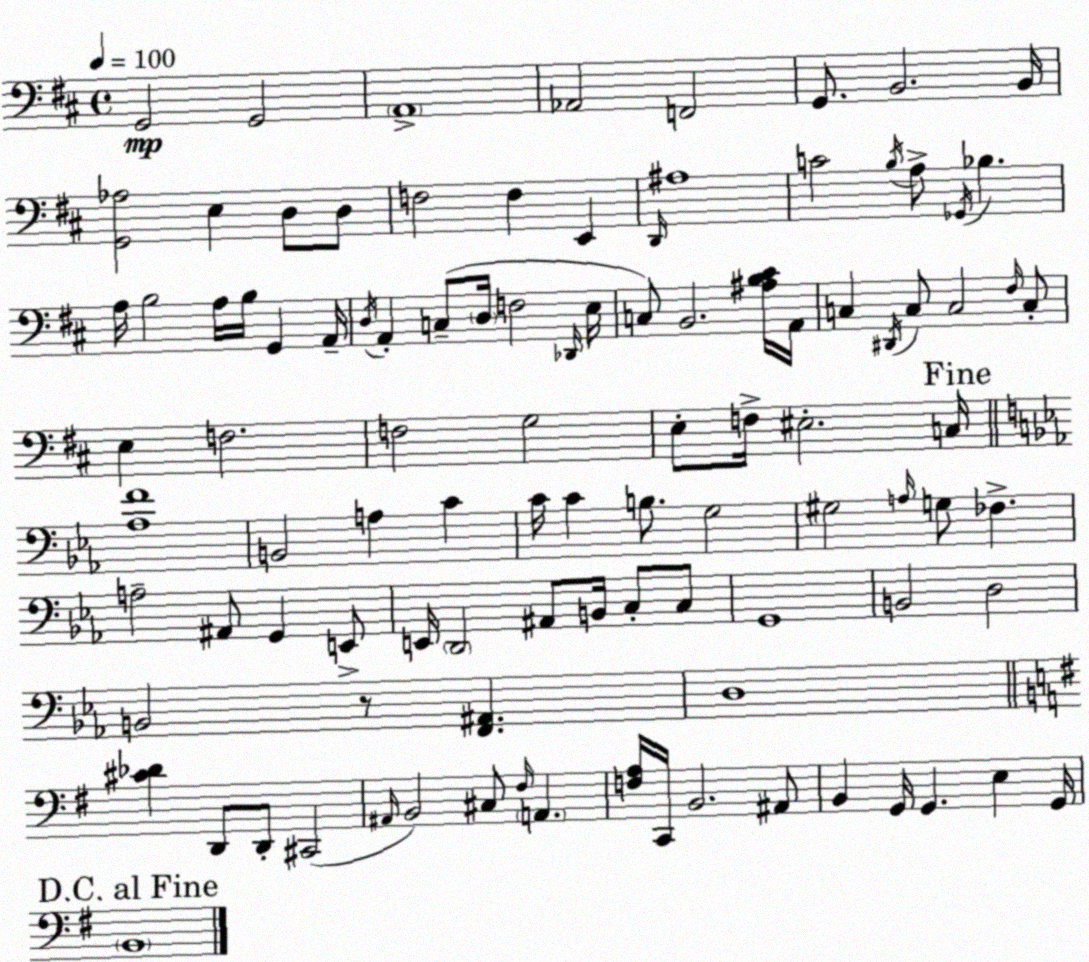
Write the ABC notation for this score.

X:1
T:
M:C
L:1/8
Q:1/4=100
K:D clef=bass
!mp!G,,4 G,,4 | !accent!A,,8 | _A,,4 =F,,4 | G,,3/2 B,,6 B,,/2 |
[G,,_A,]4 E,2 D, D, | =F,4 =F,2 E,,2 | {D,,/2} ^A,8 | =C4 {/B,/2} !accent!A, {/_G,,/2} _B,3 |
A,/2 B,4 A,/2 B,/2 G,,2 !tenuto!A,,/2 | {/D,/2} .A,,2 (!tenuto!=C, D,/2 =F,4 {_D,,/2} E,/2 | =C,) B,,6 [^A,B,^C]/2 =A,,/2 | =C,2 {/^D,,/2} =C, =C,4 {F,/2} .=C, |
E,2 =F,6 | =F,4 G,4 | .E, !accent!=F,/2 .^E,6 =C,/2 "^Fine"||
K:Eb clef=bass
[A,F]8 | =B,,4 =A,2 C2 | C/2 C2 =B,3/2 G,4 | ^G,4 {=A,/2} =G, !accent!_F,3 |
!tenuto!=A,4 ^A,, G,,2 !accent!=E,, | =E,,/2 D,,4 ^A,, =B,,/2 .C, C, | G,,8 | =B,,4 D,4 |
=B,,4 z [F,,^A,,]3 | D,8 ||
K:Em clef=bass
[^C_D]2 =D,, .=D,, (^C,,4 | {^A,,/2} B,,4) ^C, {F,/2} =A,,3 | [=F,A,]/2 C,,/2 B,,6 ^A,, | B,,2 G,,/2 G,,3 E,2 G,,/2 |
B,,8 "^D.C. al Fine"|]